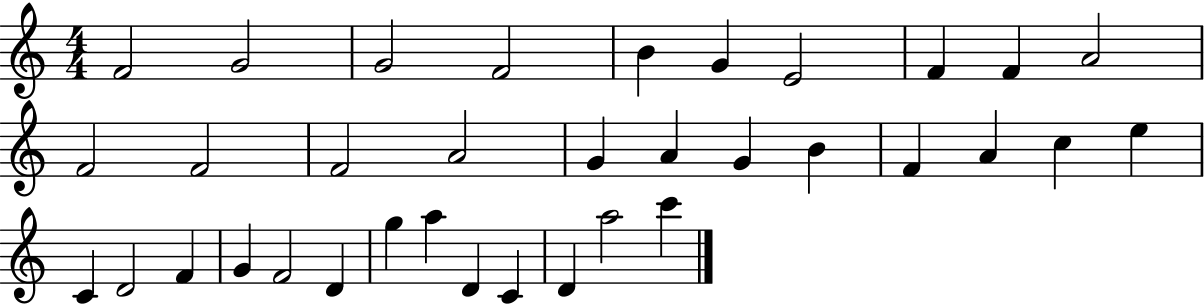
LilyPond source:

{
  \clef treble
  \numericTimeSignature
  \time 4/4
  \key c \major
  f'2 g'2 | g'2 f'2 | b'4 g'4 e'2 | f'4 f'4 a'2 | \break f'2 f'2 | f'2 a'2 | g'4 a'4 g'4 b'4 | f'4 a'4 c''4 e''4 | \break c'4 d'2 f'4 | g'4 f'2 d'4 | g''4 a''4 d'4 c'4 | d'4 a''2 c'''4 | \break \bar "|."
}